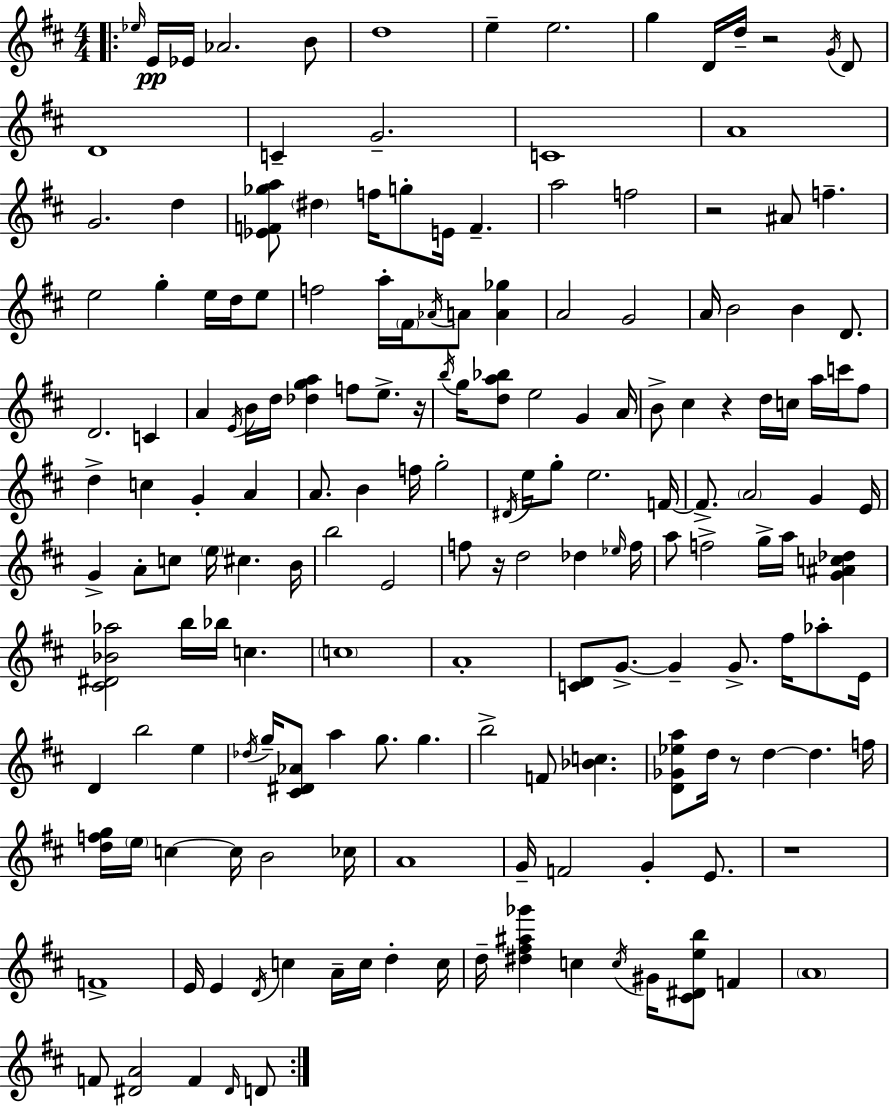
{
  \clef treble
  \numericTimeSignature
  \time 4/4
  \key d \major
  \repeat volta 2 { \bar ".|:" \grace { ees''16 }\pp e'16 ees'16 aes'2. b'8 | d''1 | e''4-- e''2. | g''4 d'16 d''16-- r2 \acciaccatura { g'16 } d'8 | \break d'1 | c'4-- g'2.-- | c'1 | a'1 | \break g'2. d''4 | <ees' f' ges'' a''>8 \parenthesize dis''4 f''16 g''8-. e'16 f'4.-- | a''2 f''2 | r2 ais'8 f''4.-- | \break e''2 g''4-. e''16 d''16 e''8 | f''2 a''16-. \parenthesize fis'16 \acciaccatura { aes'16 } a'8 <a' ges''>4 | a'2 g'2 | a'16 b'2 b'4 d'8. | \break d'2. c'4 | a'4 \acciaccatura { e'16 } b'16 d''16 <des'' g'' a''>4 f''8 e''8.-> r16 | \acciaccatura { b''16 } g''16 <d'' a'' bes''>8 e''2 g'4 a'16 | b'8-> cis''4 r4 d''16 c''16 a''16 c'''16 fis''8 | \break d''4-> c''4 g'4-. a'4 | a'8. b'4 f''16 g''2-. | \acciaccatura { dis'16 } e''16 g''8-. e''2. f'16~ | f'8.-> \parenthesize a'2 g'4 e'16 | \break g'4-> a'8-. c''8 \parenthesize e''16 cis''4. b'16 | b''2 e'2 | f''8 r16 d''2 des''4 \grace { ees''16 } f''16 | a''8 f''2-> g''16-> a''16 <g' ais' c'' des''>4 | \break <cis' dis' bes' aes''>2 b''16 bes''16 c''4. | \parenthesize c''1 | a'1-. | <c' d'>8 g'8.->~ g'4-- g'8.-> fis''16 aes''8-. e'16 | \break d'4 b''2 e''4 | \acciaccatura { des''16 } g''16-- <cis' dis' aes'>8 a''4 g''8. g''4. | b''2-> f'8 <bes' c''>4. | <d' ges' ees'' a''>8 d''16 r8 d''4~ d''4. f''16 | \break <d'' f'' g''>16 \parenthesize e''16 c''4~ c''16 b'2 ces''16 | a'1 | g'16-- f'2 g'4-. e'8. | r1 | \break f'1-> | e'16 e'4 \acciaccatura { d'16 } c''4 a'16-- c''16 d''4-. c''16 | d''16-- <dis'' fis'' ais'' ges'''>4 c''4 \acciaccatura { c''16 } gis'16 <cis' dis' e'' b''>8 f'4 | \parenthesize a'1 | \break f'8 <dis' a'>2 f'4 \grace { dis'16 } d'8 | }
}